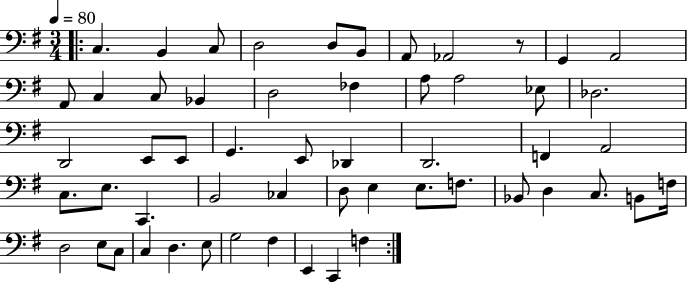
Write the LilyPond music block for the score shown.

{
  \clef bass
  \numericTimeSignature
  \time 3/4
  \key g \major
  \tempo 4 = 80
  \repeat volta 2 { \bar ".|:" c4. b,4 c8 | d2 d8 b,8 | a,8 aes,2 r8 | g,4 a,2 | \break a,8 c4 c8 bes,4 | d2 fes4 | a8 a2 ees8 | des2. | \break d,2 e,8 e,8 | g,4. e,8 des,4 | d,2. | f,4 a,2 | \break c8. e8. c,4. | b,2 ces4 | d8 e4 e8. f8. | bes,8 d4 c8. b,8 f16 | \break d2 e8 c8 | c4 d4. e8 | g2 fis4 | e,4 c,4 f4 | \break }
}